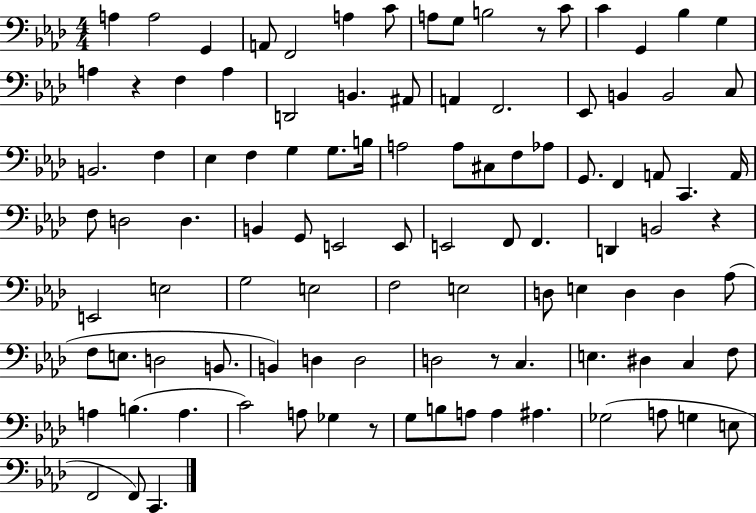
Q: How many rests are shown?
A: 5